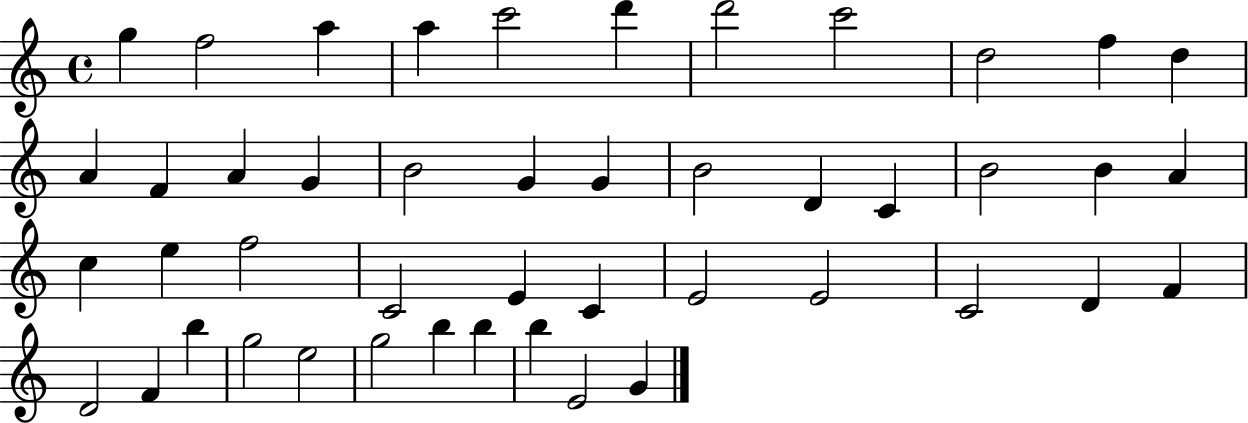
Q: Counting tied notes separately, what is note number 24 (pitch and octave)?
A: A4